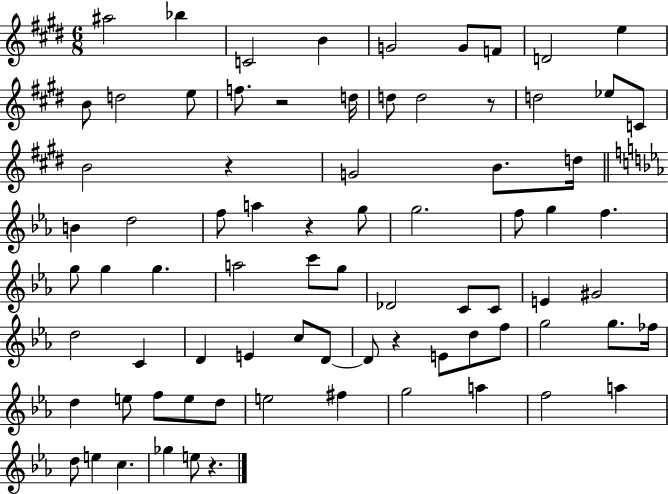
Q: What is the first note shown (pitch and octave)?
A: A#5